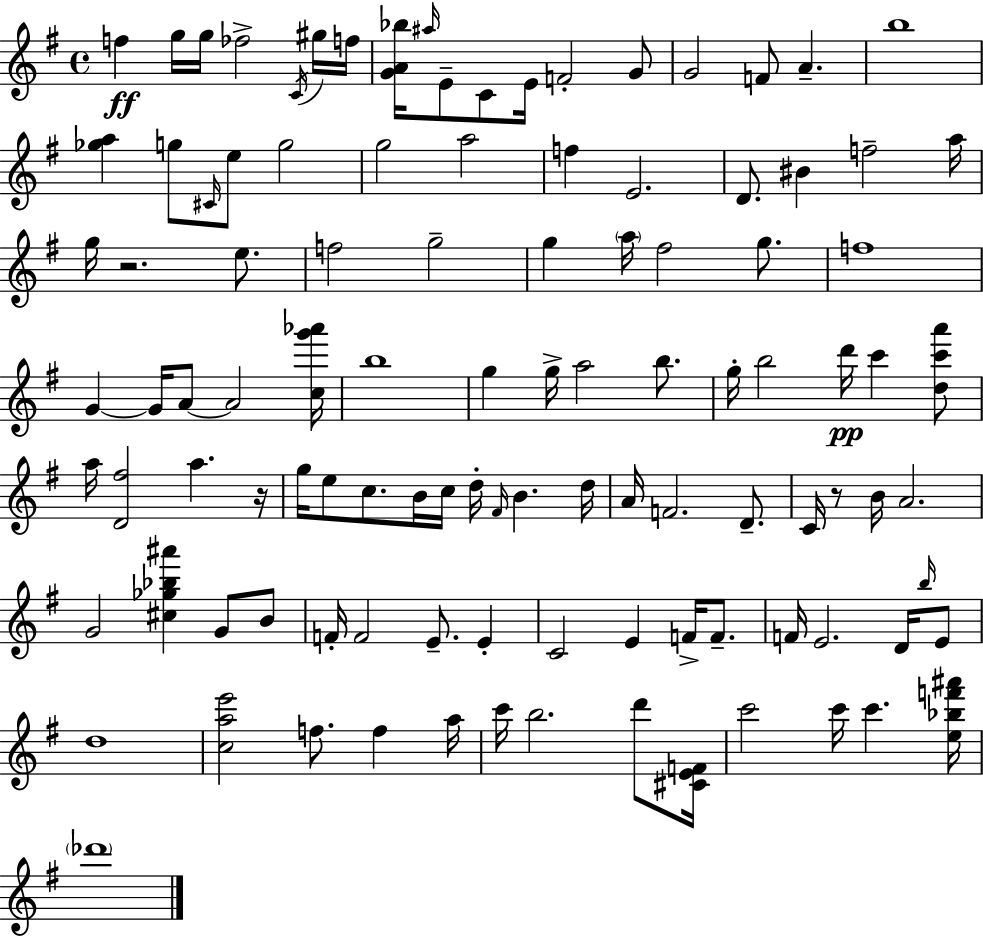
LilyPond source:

{
  \clef treble
  \time 4/4
  \defaultTimeSignature
  \key g \major
  f''4\ff g''16 g''16 fes''2-> \acciaccatura { c'16 } gis''16 f''16 | <g' a' bes''>16 \grace { ais''16 } e'8-- c'8 e'16 f'2-. g'8 | g'2 f'8 a'4.-- | b''1 | \break <ges'' a''>4 g''8 \grace { cis'16 } e''8 g''2 | g''2 a''2 | f''4 e'2. | d'8. bis'4 f''2-- a''16 | \break g''16 r2. e''8. | f''2 g''2-- | g''4 \parenthesize a''16 fis''2 g''8. | f''1 | \break g'4~ g'16 a'8~ a'2 <c'' g''' aes'''>16 | b''1 | g''4 g''16-> a''2 b''8. | g''16-. b''2 d'''16\pp c'''4 <d'' c''' a'''>8 | \break a''16 <d' fis''>2 a''4. r16 | g''16 e''8 c''8. b'16 c''16 d''16-. \grace { fis'16 } b'4. d''16 | a'16 f'2. d'8.-- | c'16 r8 b'16 a'2. | \break g'2 <cis'' ges'' bes'' ais'''>4 g'8 b'8 | f'16-. f'2 e'8.-- e'4-. | c'2 e'4 f'16-> f'8.-- | f'16 e'2. d'16 \grace { b''16 } e'8 | \break d''1 | <c'' a'' e'''>2 f''8. f''4 a''16 | c'''16 b''2. d'''8 <cis' e' f'>16 | c'''2 c'''16 c'''4. <e'' bes'' f''' ais'''>16 | \break \parenthesize des'''1 | \bar "|."
}